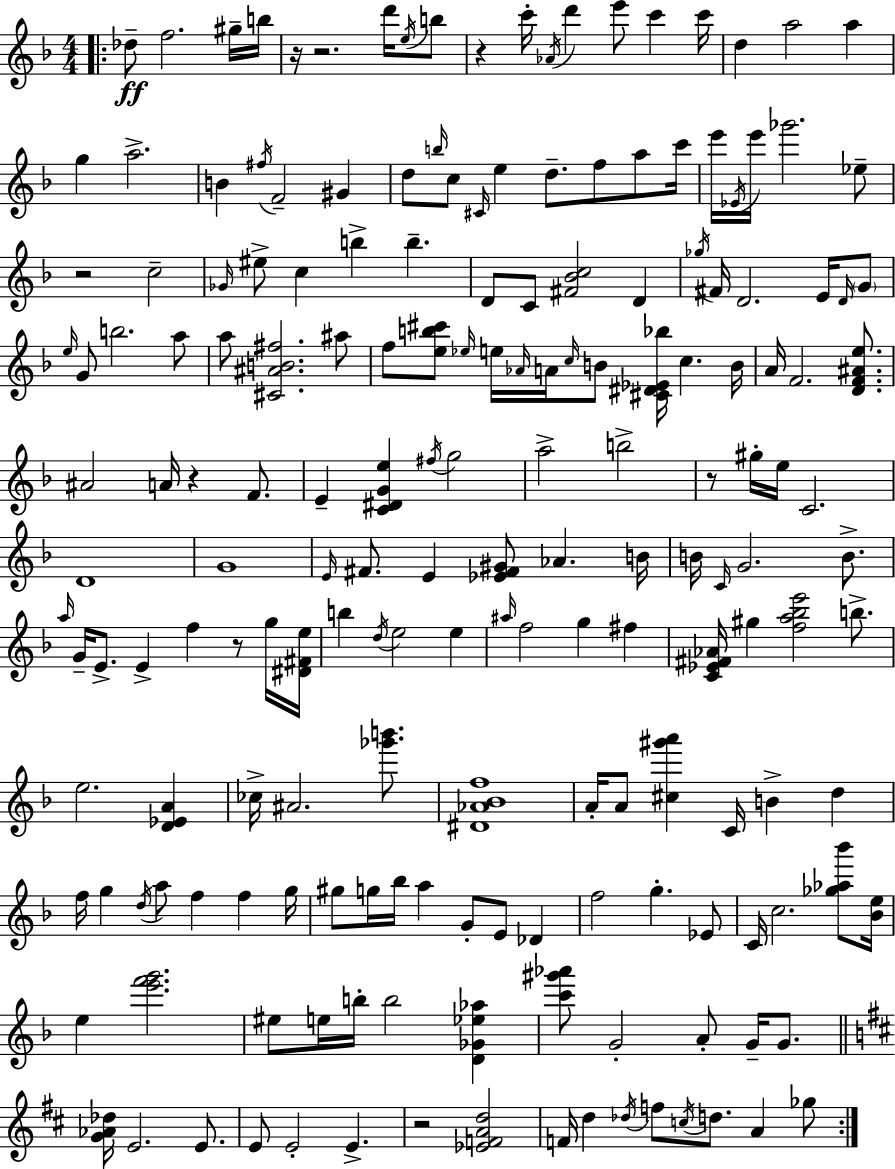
X:1
T:
M:4/4
L:1/8
K:Dm
|: !ff!!tenuto!_d f6 !tenuto!^g/2 =b/2 | z/2 z6 d'/2 {/e/2} =b | z2 .c'/2 {/_A/2} d'2 e' c'2 c'/2 | d2 a4 a2 |
g2 !accent!a6 | =B2 {/^f/2} !tenuto!=F4 ^G2 | d {=b/2} c {^C/2} e2 !tenuto!d3/2 f a =c'/2 | e'/2 {/_E/2} =e'/2 _g'6 !tenuto!_e |
z4 !tenuto!c4 | {_G/2} !accent!^e c2 !accent!=b2 !tenuto!=b3 | D C [^FBc]4 D2 | {/_g/2} ^F/2 D6 E/2 {D/2} =G |
{e/2} G =b6 a | a [^C^A=B^f]6 ^a | f [e=b^c'] {_e/2} =e/2 {_A/2} =A/2 {=c/2} =B [^C^D_E_b]/2 =c3 =B/2 | A/2 F6 [DF^Ae]3/2 |
^A4 =A/2 z2 F3/2 | !tenuto!E2 [C^DGe]2 {/^f/2} g4 | !accent!a4 !accent!=b4 | z .^g/2 e/2 C6 |
D8 | G8 | {E/2} ^F3/2 E2 [_E^F^G] _A3 =B/2 | =B/2 {C/2} G6 !accent!=B3/2 |
{a/2} !tenuto!G/2 !accent!E3/2 !accent!E2 f2 z g/2 [^D^Fe]/2 | =b2 {/d/2} e4 e2 | {^a/2} f4 g2 ^f2 | [C_E^F_A]/2 ^g2 [=f=ab=e']4 !accent!=b3/2 |
e6 [D_EA]2 | !accent!_c/2 ^A6 [_g'=b']3/2 | [^D_ABf]8 | .A/2 A [^c^g'a']2 =C/2 !accent!=B2 d2 |
f/2 g2 {/d/2} a f2 f2 g/2 | ^g =g/2 b/2 a2 .=G E _D2 | f4 .g3 _E | C/2 c6 [_g_ab'] [Be]/2 |
e2 [e'f'g']6 | ^e =e/2 .=b/2 =b4 [D_G_e_a]2 | [c'^g'_a'] .=G4 .=A !tenuto!=G/2 =G3/2 ||
K:D
[G_A_d]/2 E6 E3/2 | E .E4 !accent!E3 | z4 [_E=FAd]4 | =F/2 d2 {/_d/2} =f {/=c/2} =d3/2 A2 _g :|